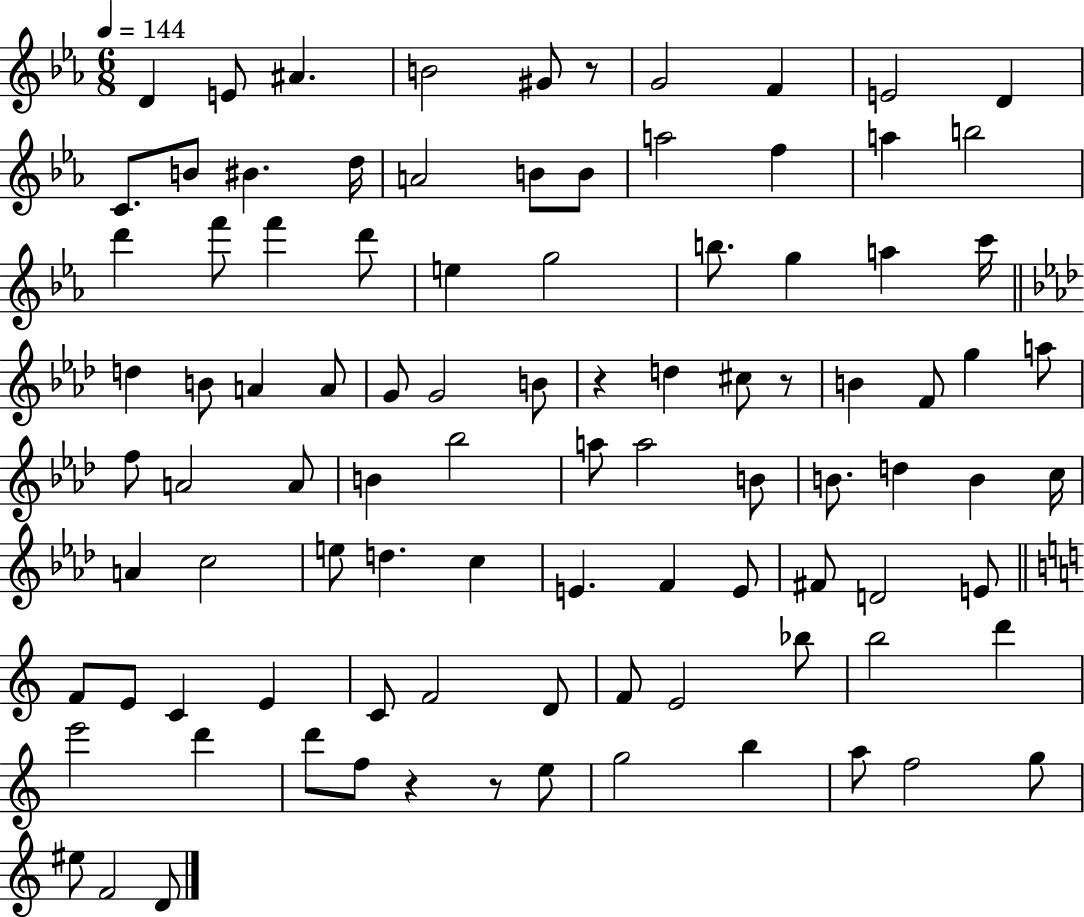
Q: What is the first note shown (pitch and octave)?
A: D4